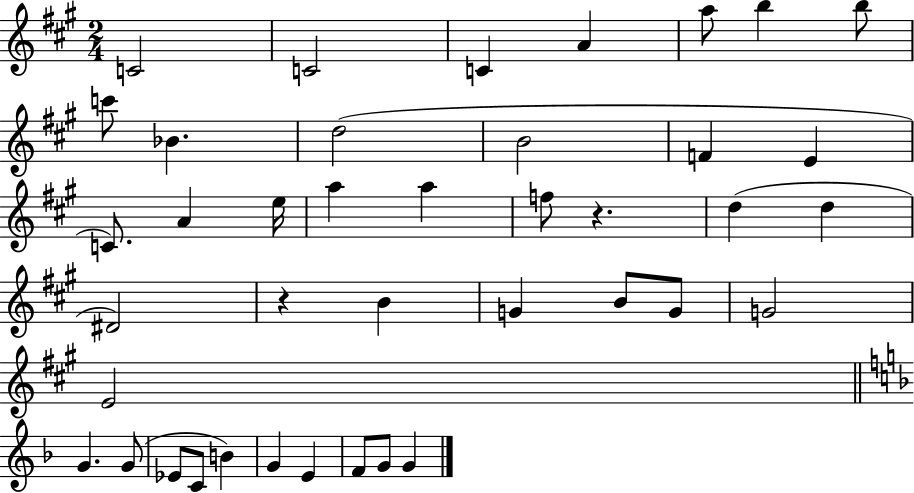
C4/h C4/h C4/q A4/q A5/e B5/q B5/e C6/e Bb4/q. D5/h B4/h F4/q E4/q C4/e. A4/q E5/s A5/q A5/q F5/e R/q. D5/q D5/q D#4/h R/q B4/q G4/q B4/e G4/e G4/h E4/h G4/q. G4/e Eb4/e C4/e B4/q G4/q E4/q F4/e G4/e G4/q